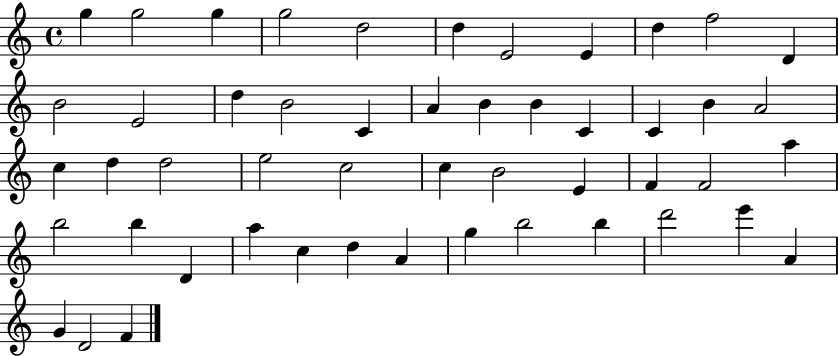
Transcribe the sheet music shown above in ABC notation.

X:1
T:
M:C
L:1/8
K:C
g2 g4 g2 | g4 d4 | d2 E4 E2 | d2 f4 D2 |
B4 E4 | d2 B4 C2 | A2 B2 B2 C2 | C2 B2 A4 |
c2 d2 d4 | e4 c4 | c2 B4 E2 | F2 F4 a2 |
b4 b2 D2 | a2 c2 d2 A2 | g2 b4 b2 | d'4 e'2 A2 |
G2 D4 F2 |]